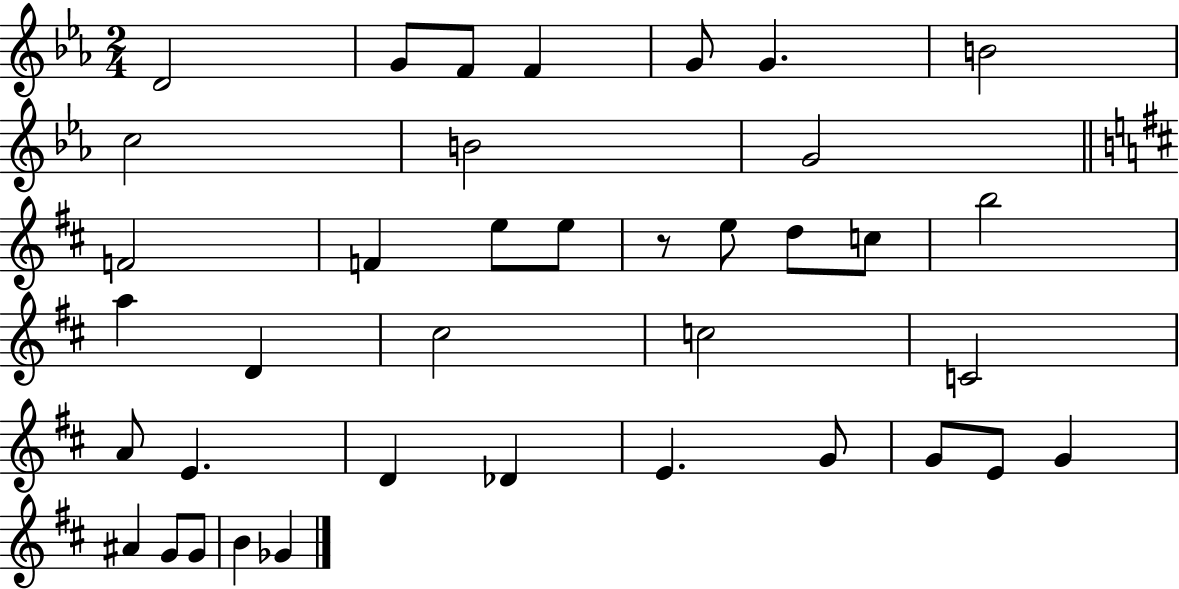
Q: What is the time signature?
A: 2/4